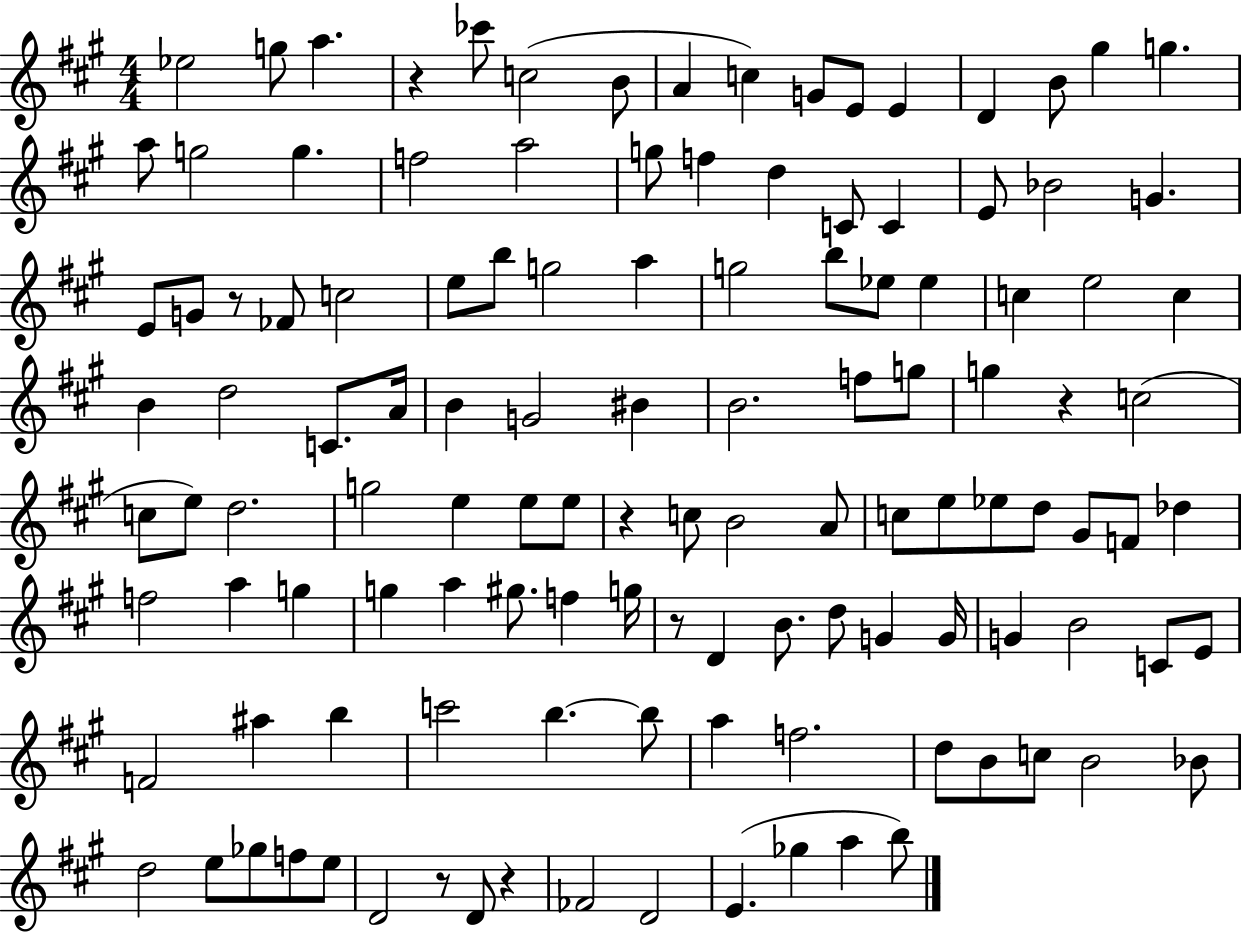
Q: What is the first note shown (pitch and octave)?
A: Eb5